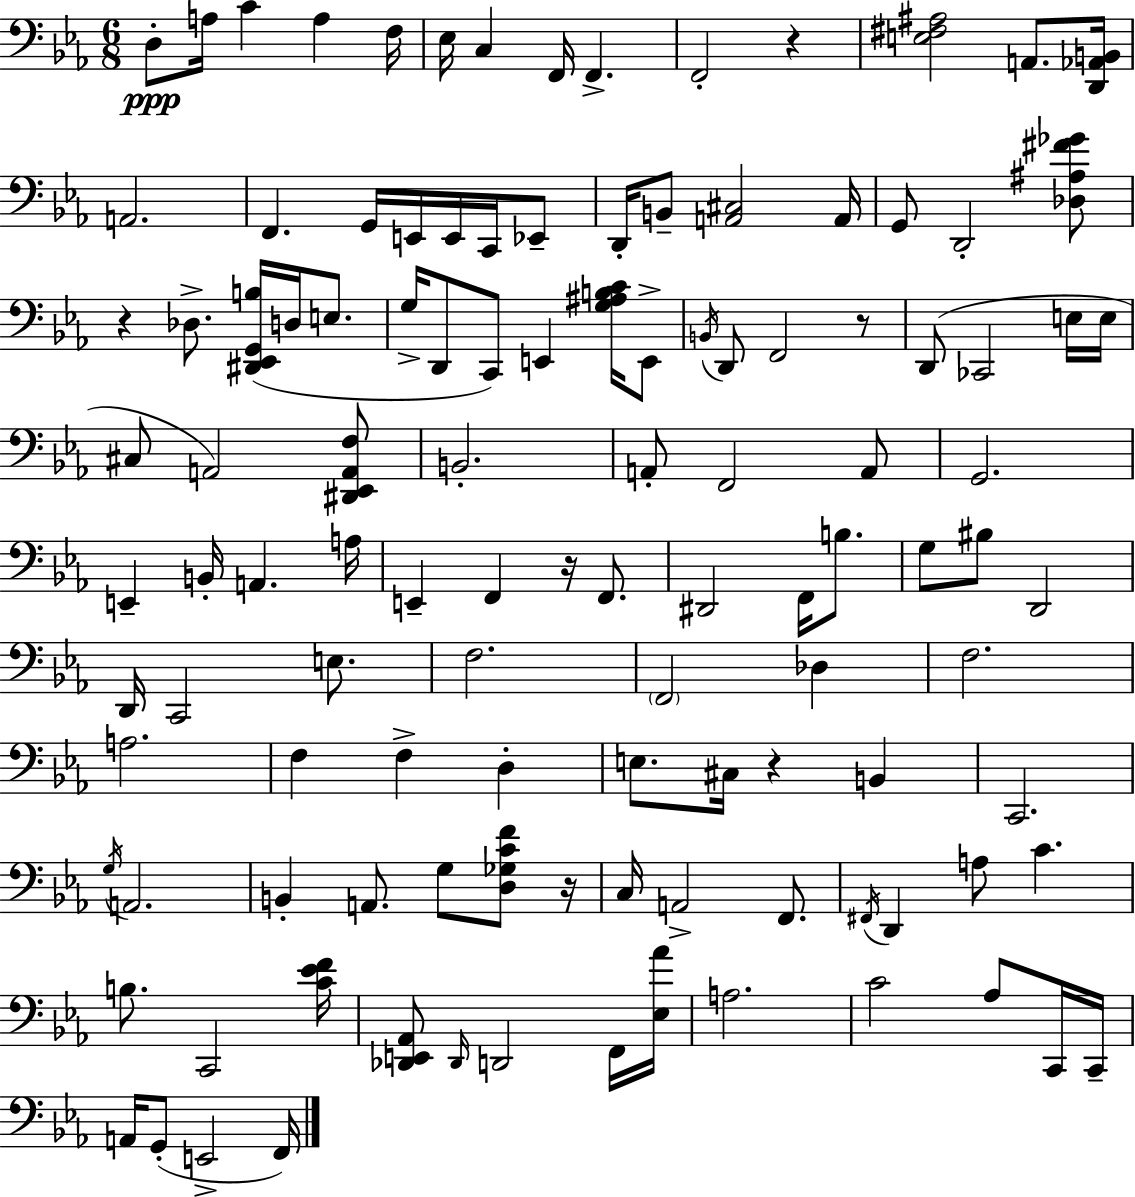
D3/e A3/s C4/q A3/q F3/s Eb3/s C3/q F2/s F2/q. F2/h R/q [E3,F#3,A#3]/h A2/e. [D2,Ab2,B2]/s A2/h. F2/q. G2/s E2/s E2/s C2/s Eb2/e D2/s B2/e [A2,C#3]/h A2/s G2/e D2/h [Db3,A#3,F#4,Gb4]/e R/q Db3/e. [D#2,Eb2,G2,B3]/s D3/s E3/e. G3/s D2/e C2/e E2/q [G3,A#3,B3,C4]/s E2/e {B2/s} D2/e F2/h R/e D2/e Cb2/h E3/s E3/s C#3/e A2/h [D#2,Eb2,A2,F3]/e B2/h. A2/e F2/h A2/e G2/h. E2/q B2/s A2/q. A3/s E2/q F2/q R/s F2/e. D#2/h F2/s B3/e. G3/e B#3/e D2/h D2/s C2/h E3/e. F3/h. F2/h Db3/q F3/h. A3/h. F3/q F3/q D3/q E3/e. C#3/s R/q B2/q C2/h. {G3/s} A2/h. B2/q A2/e. G3/e [D3,Gb3,C4,F4]/e R/s C3/s A2/h F2/e. {F#2/s} D2/q A3/e C4/q. B3/e. C2/h [C4,Eb4,F4]/s [Db2,E2,Ab2]/e {Db2/s} D2/h F2/s [Eb3,Ab4]/s A3/h. C4/h Ab3/e C2/s C2/s A2/s G2/e E2/h F2/s